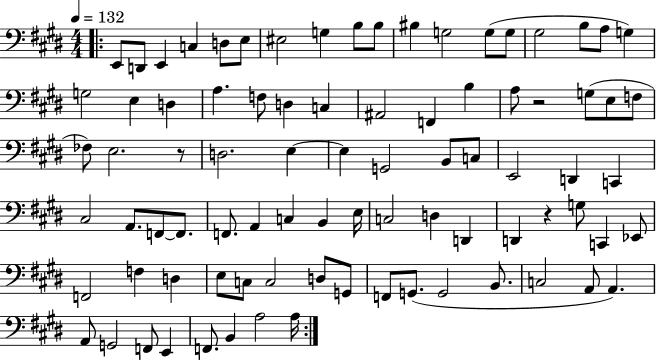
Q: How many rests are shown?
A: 3